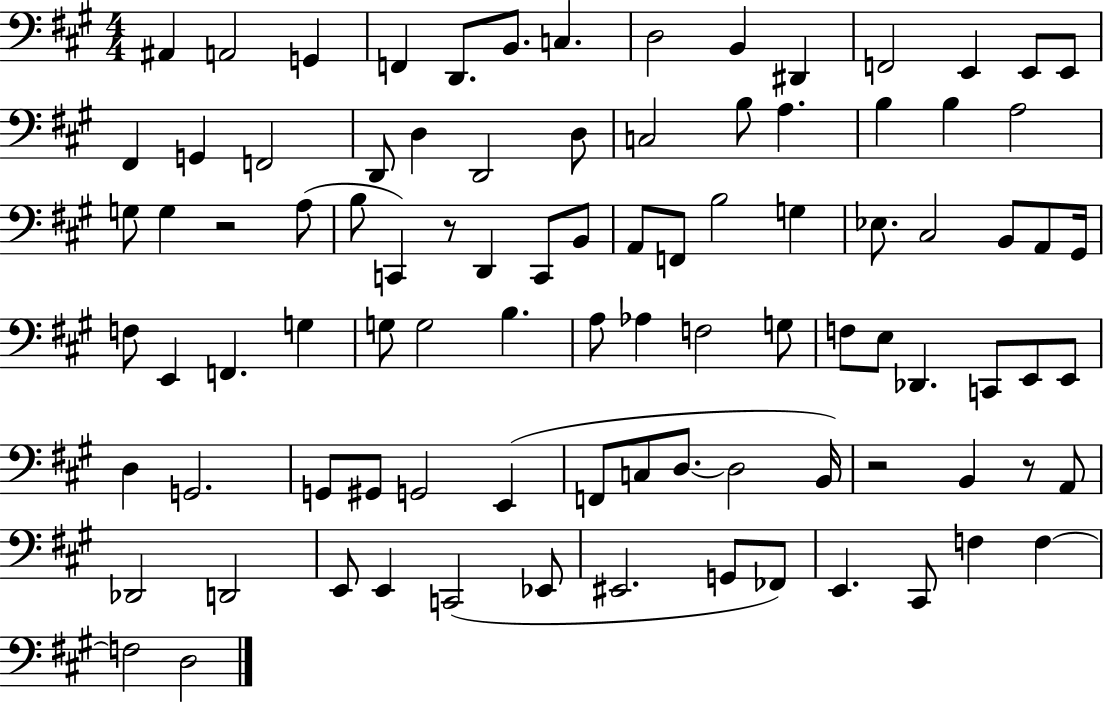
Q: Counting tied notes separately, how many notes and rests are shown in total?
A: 93